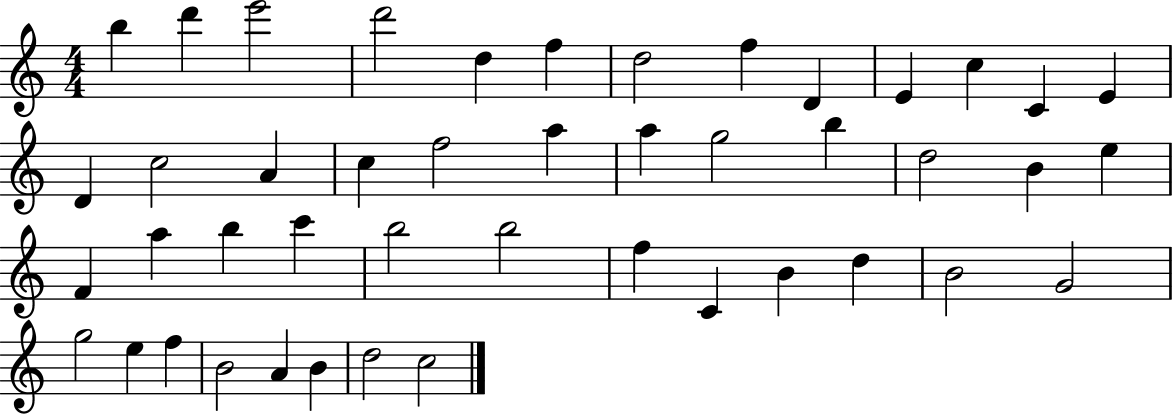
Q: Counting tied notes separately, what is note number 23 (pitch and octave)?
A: D5